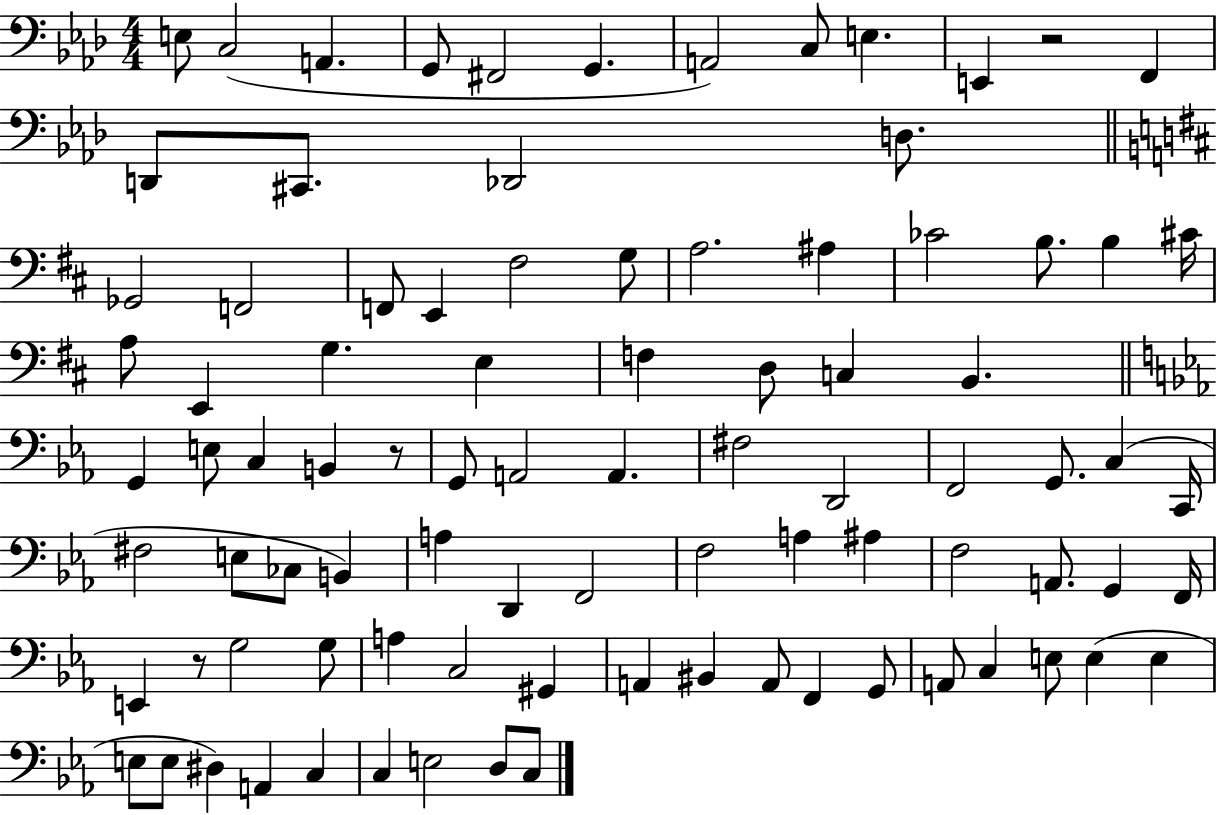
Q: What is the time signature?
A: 4/4